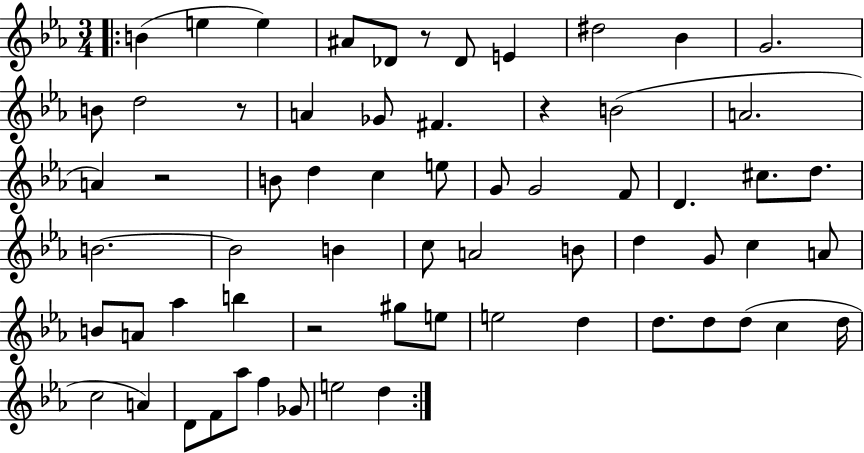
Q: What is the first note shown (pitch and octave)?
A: B4